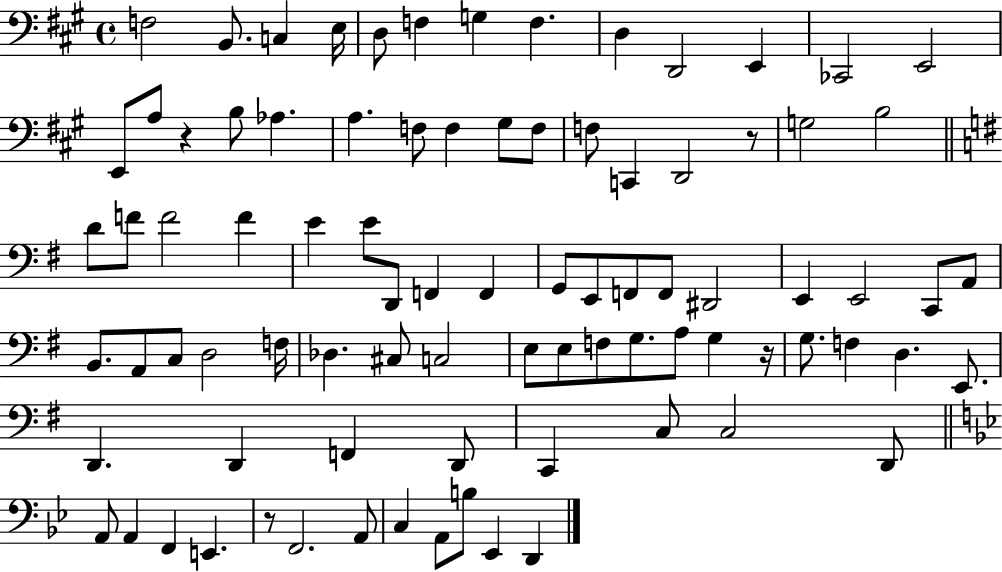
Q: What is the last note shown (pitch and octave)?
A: D2